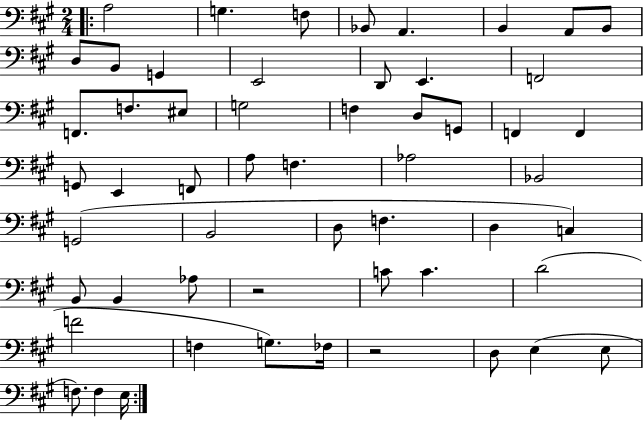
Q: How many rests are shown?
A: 2